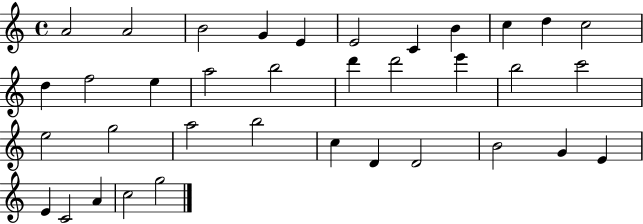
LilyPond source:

{
  \clef treble
  \time 4/4
  \defaultTimeSignature
  \key c \major
  a'2 a'2 | b'2 g'4 e'4 | e'2 c'4 b'4 | c''4 d''4 c''2 | \break d''4 f''2 e''4 | a''2 b''2 | d'''4 d'''2 e'''4 | b''2 c'''2 | \break e''2 g''2 | a''2 b''2 | c''4 d'4 d'2 | b'2 g'4 e'4 | \break e'4 c'2 a'4 | c''2 g''2 | \bar "|."
}